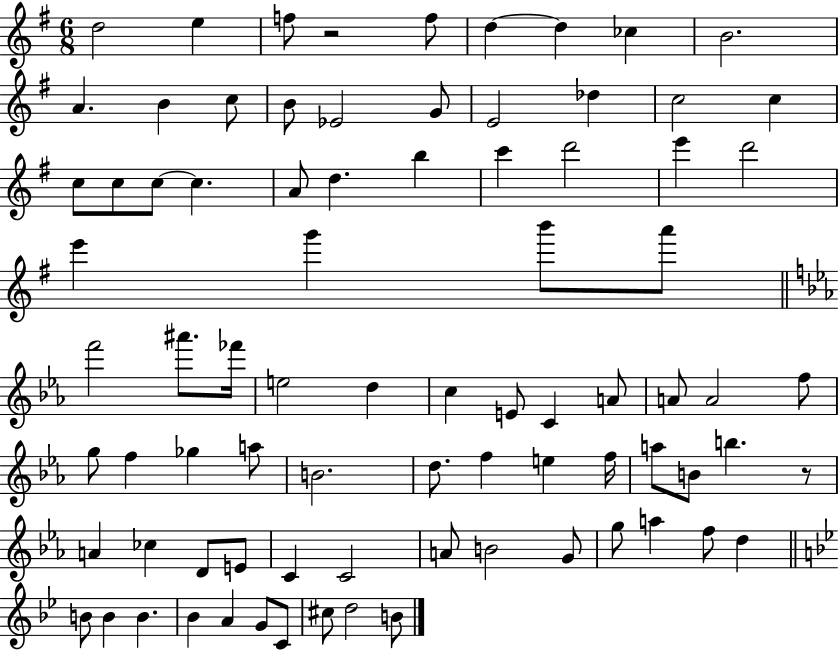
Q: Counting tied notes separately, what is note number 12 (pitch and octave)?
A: B4